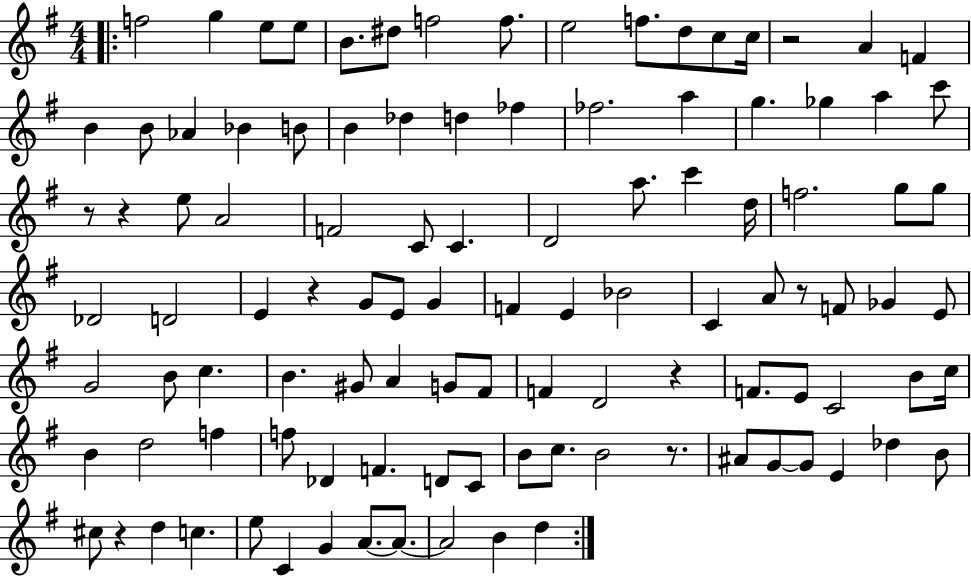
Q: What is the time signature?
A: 4/4